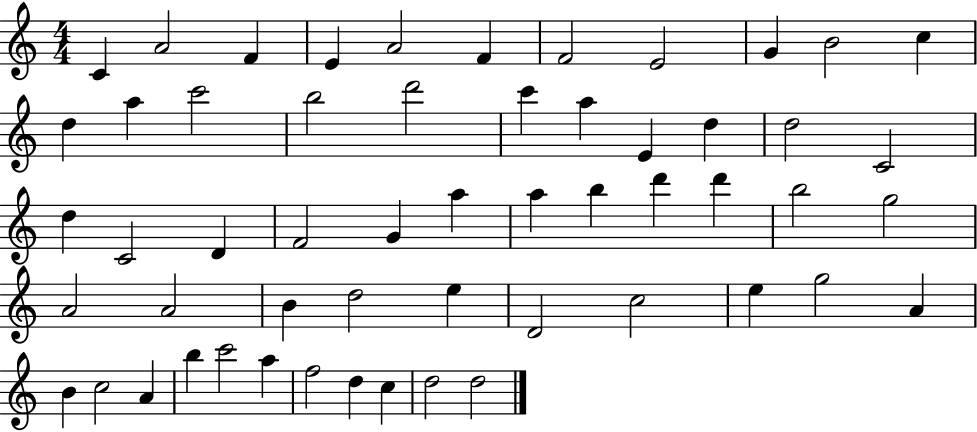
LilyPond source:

{
  \clef treble
  \numericTimeSignature
  \time 4/4
  \key c \major
  c'4 a'2 f'4 | e'4 a'2 f'4 | f'2 e'2 | g'4 b'2 c''4 | \break d''4 a''4 c'''2 | b''2 d'''2 | c'''4 a''4 e'4 d''4 | d''2 c'2 | \break d''4 c'2 d'4 | f'2 g'4 a''4 | a''4 b''4 d'''4 d'''4 | b''2 g''2 | \break a'2 a'2 | b'4 d''2 e''4 | d'2 c''2 | e''4 g''2 a'4 | \break b'4 c''2 a'4 | b''4 c'''2 a''4 | f''2 d''4 c''4 | d''2 d''2 | \break \bar "|."
}